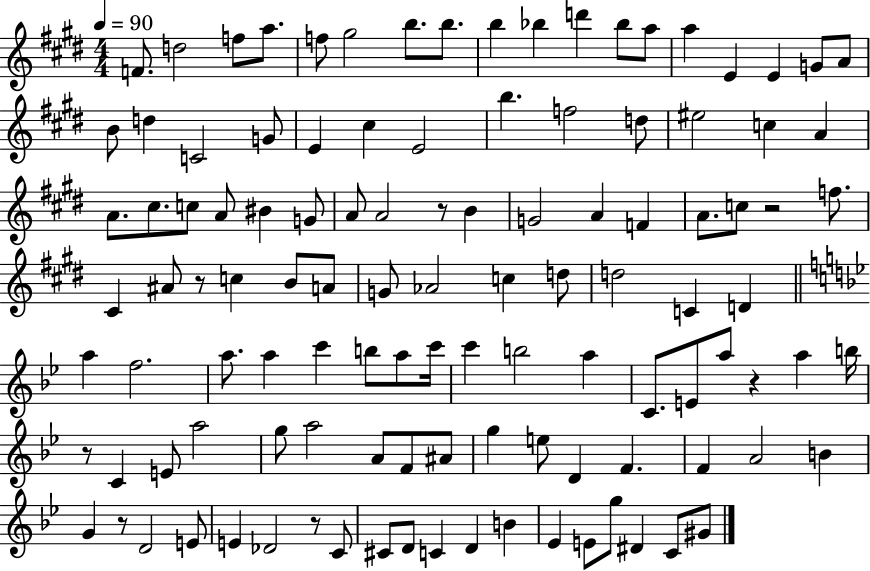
{
  \clef treble
  \numericTimeSignature
  \time 4/4
  \key e \major
  \tempo 4 = 90
  f'8. d''2 f''8 a''8. | f''8 gis''2 b''8. b''8. | b''4 bes''4 d'''4 bes''8 a''8 | a''4 e'4 e'4 g'8 a'8 | \break b'8 d''4 c'2 g'8 | e'4 cis''4 e'2 | b''4. f''2 d''8 | eis''2 c''4 a'4 | \break a'8. cis''8. c''8 a'8 bis'4 g'8 | a'8 a'2 r8 b'4 | g'2 a'4 f'4 | a'8. c''8 r2 f''8. | \break cis'4 ais'8 r8 c''4 b'8 a'8 | g'8 aes'2 c''4 d''8 | d''2 c'4 d'4 | \bar "||" \break \key bes \major a''4 f''2. | a''8. a''4 c'''4 b''8 a''8 c'''16 | c'''4 b''2 a''4 | c'8. e'8 a''8 r4 a''4 b''16 | \break r8 c'4 e'8 a''2 | g''8 a''2 a'8 f'8 ais'8 | g''4 e''8 d'4 f'4. | f'4 a'2 b'4 | \break g'4 r8 d'2 e'8 | e'4 des'2 r8 c'8 | cis'8 d'8 c'4 d'4 b'4 | ees'4 e'8 g''8 dis'4 c'8 gis'8 | \break \bar "|."
}